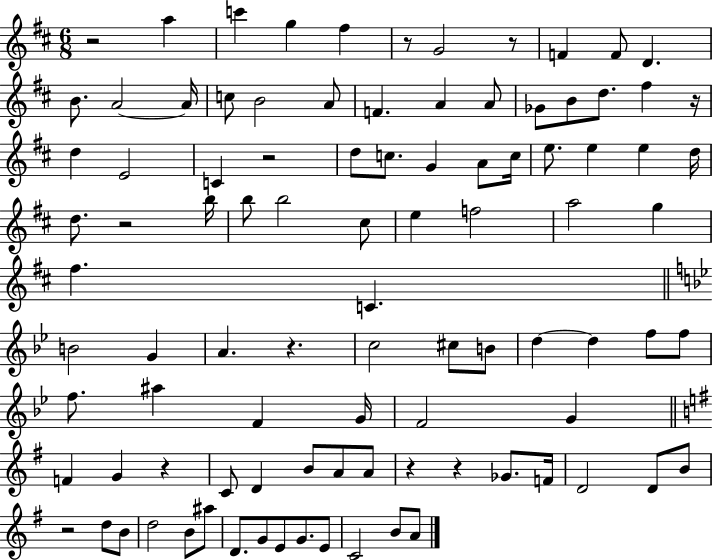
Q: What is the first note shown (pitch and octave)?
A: A5